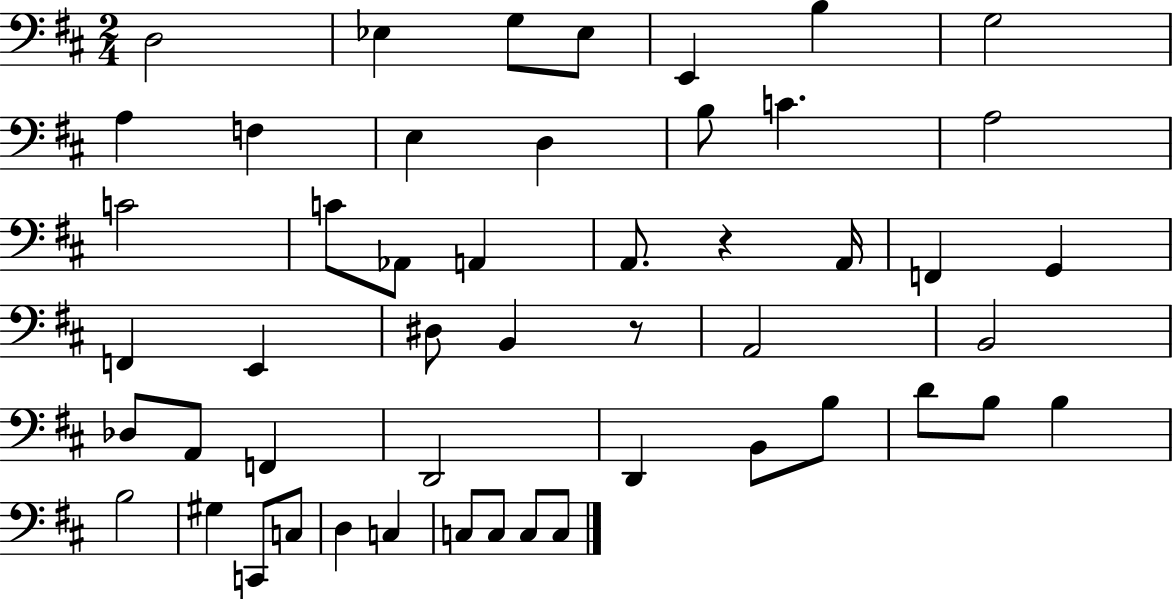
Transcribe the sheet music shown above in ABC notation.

X:1
T:
M:2/4
L:1/8
K:D clef=bass
D,4 | _E,2 G, _E, | E,,2 B,2 | G,4 |
A,2 =F,2 | E,2 D,2 | B, =C3 | A,4 |
=C4 | =C _A,, =A,,2 | A,,3/2 z2 A,,/2 | =F,,2 G,,2 |
=F,,2 E,,2 | ^D, B,,2 z | A,,4 | B,,4 |
_D, A,, =F,,2 | D,,4 | D,,2 B,, B, | D B, B,2 |
B,4 | ^G,2 =C,, =C, | D,2 =C,2 | =C, =C, =C, =C, |]